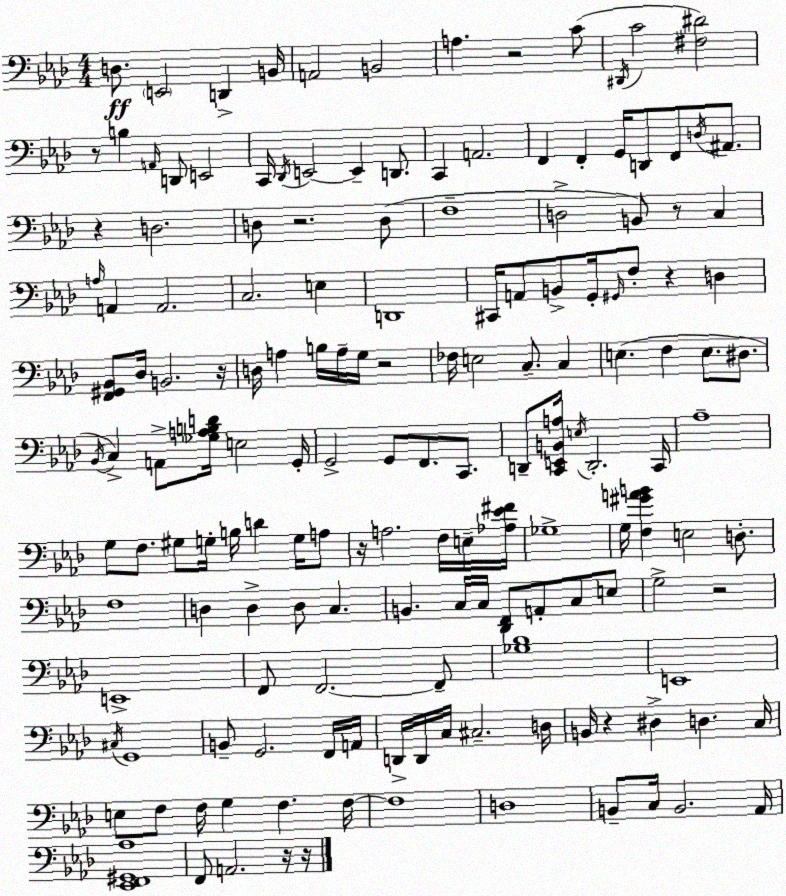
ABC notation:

X:1
T:
M:4/4
L:1/8
K:Fm clef=bass
!ff!=D,3/2 =E,,4 !accent!=D,,2 =B,,/2 | =A,,4 =B,,4 | =A,3 z4 (C | {/^D,,/2} C4 [^F,^D]4) |
z =B,2 {=A,,/2} =D,, =E,,4 | C,,/2 {/D,,/2} =E,,4- !tenuto!=E,,2 =D,,3/2 | C,,2 =A,,6 | F,,2 .F,,2 G,,/2 =D,, F,, {/=D,/2} ^A,,3/2 |
z2 =D,6 | =D, z6 (=D, | !tenuto!F,8 | !accent!=D,4 =B,,) z C,2 |
{=A,/2} =A,,2 =A,,6 | C,6 =E,2 | =D,,8 | ^C,,/2 =A,, !accent!=B,, .G,,/2 {^G,,/2} .F, z2 =D,2 |
[F,,^G,,B,,] D,/2 =B,,6 z/2 | =D,/2 =A,2 =B,/2 !tenuto!=A,/2 G,/2 z4 | _F,/2 =E,4 !tenuto!C,3/2 C,2 | (=E,3 F,2 =E,3/2 ^D,3/2 |
{/B,,/2} !accent!C,2) !accent!=A,, [_G,=A,=B,=D]/2 =E,4 .=G,,/2 | !accent!G,,4 G,, F,,3/2 C,,3/2 | !tenuto!=D,, [C,,=E,,=B,,=A,]/2 {/=E,/2} .=D,,6 C,,/2 | !tenuto!A,8 |
G, F,3/2 ^G, .=G,/2 =B,/2 =D2 =G,/2 =A, | z/2 =A,6 F,/2 !tenuto!=E,/2 [_A,_E^F]/2 | !accent!_G,8 | G,/2 [F,^G=A=B]2 =E,4 .=D,3/2 |
F,8 | =D,2 !accent!=D,2 =D, C,3 | =B,,3 C,/2 C,/2 [D,,F,,] .=A,, C, =E, | !accent!G,4 z4 |
!accent!=E,,8 | F,, F,,6- !tenuto!F,, | [_G,B,]8 | =E,,8 |
{/^C,/2} G,,8 | !tenuto!=B,, G,,6 F,,/2 =A,,/2 | !accent!=D,,/2 =D,,/2 C,/2 !tenuto!^C,6 =D,/2 | =B,,/2 z2 !accent!^D,2 =D,3 C,/2 |
=E, F, F,/2 G,2 F,3 F,/2- | F,8 | =D,8 | !tenuto!=B,, C,/2 =B,,6 A,,/2 |
[E,,F,,^G,,A,]8 | F,, =A,,6 z/2 z/2 |]